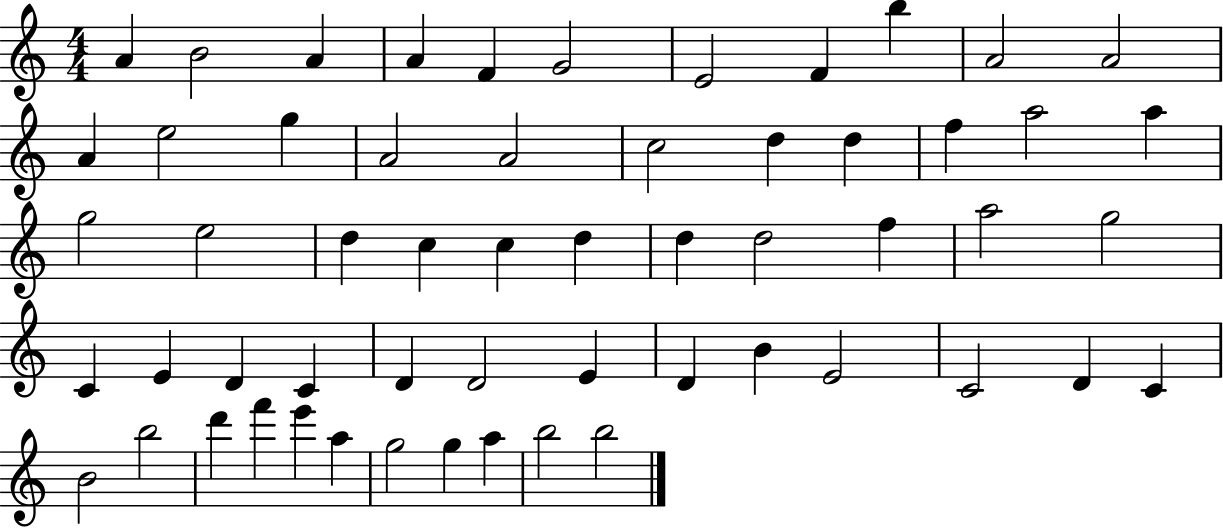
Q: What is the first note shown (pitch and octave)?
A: A4